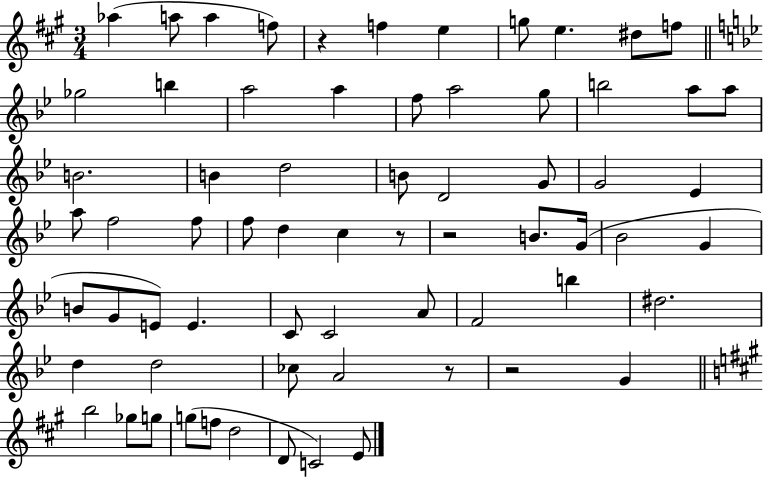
{
  \clef treble
  \numericTimeSignature
  \time 3/4
  \key a \major
  aes''4( a''8 a''4 f''8) | r4 f''4 e''4 | g''8 e''4. dis''8 f''8 | \bar "||" \break \key bes \major ges''2 b''4 | a''2 a''4 | f''8 a''2 g''8 | b''2 a''8 a''8 | \break b'2. | b'4 d''2 | b'8 d'2 g'8 | g'2 ees'4 | \break a''8 f''2 f''8 | f''8 d''4 c''4 r8 | r2 b'8. g'16( | bes'2 g'4 | \break b'8 g'8 e'8) e'4. | c'8 c'2 a'8 | f'2 b''4 | dis''2. | \break d''4 d''2 | ces''8 a'2 r8 | r2 g'4 | \bar "||" \break \key a \major b''2 ges''8 g''8 | g''8( f''8 d''2 | d'8 c'2) e'8 | \bar "|."
}